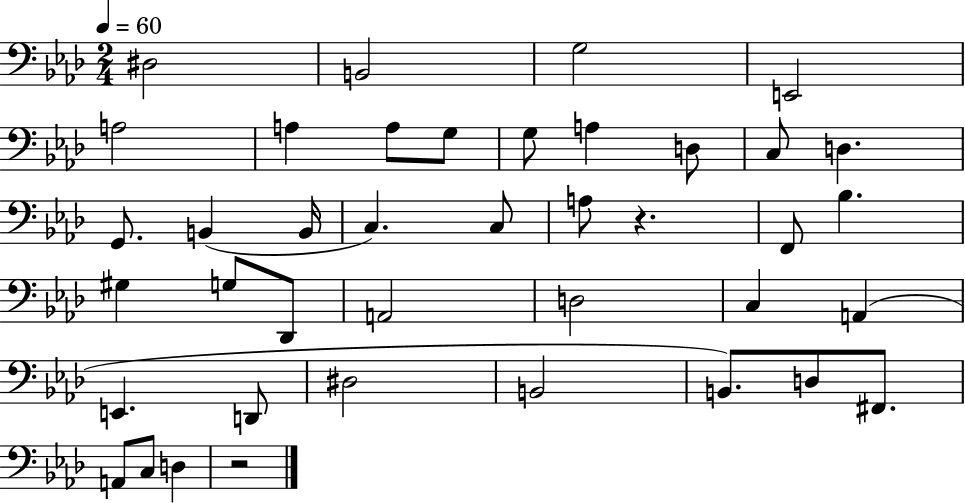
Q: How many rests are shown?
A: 2